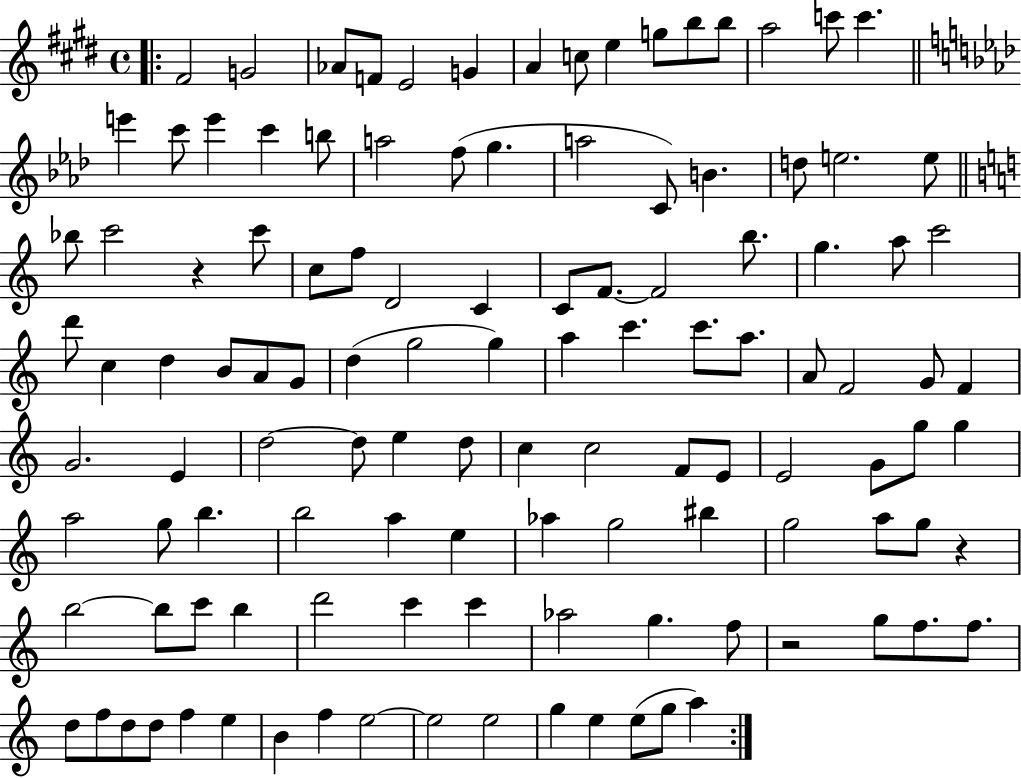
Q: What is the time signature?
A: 4/4